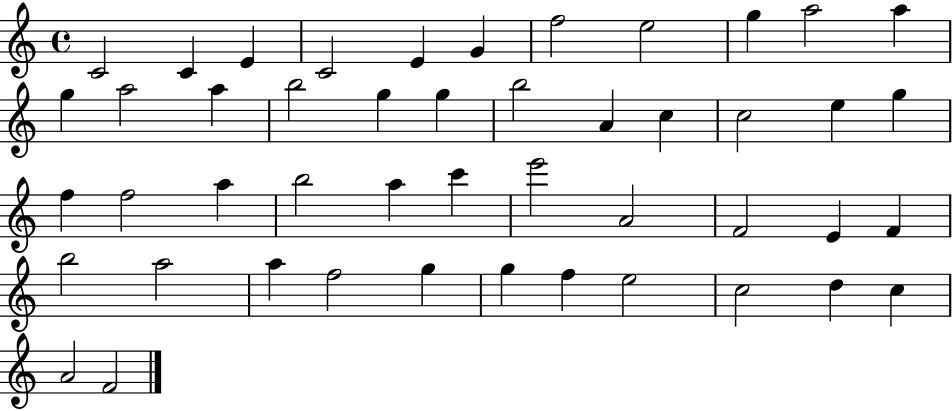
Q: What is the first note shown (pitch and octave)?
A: C4